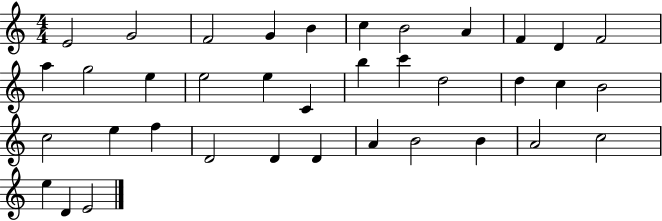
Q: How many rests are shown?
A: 0